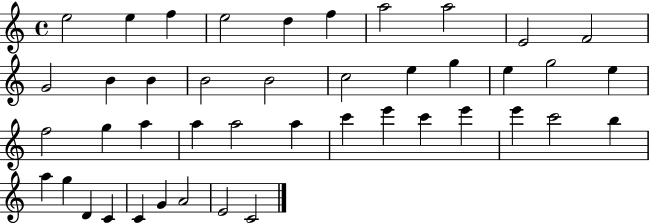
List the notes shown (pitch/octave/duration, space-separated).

E5/h E5/q F5/q E5/h D5/q F5/q A5/h A5/h E4/h F4/h G4/h B4/q B4/q B4/h B4/h C5/h E5/q G5/q E5/q G5/h E5/q F5/h G5/q A5/q A5/q A5/h A5/q C6/q E6/q C6/q E6/q E6/q C6/h B5/q A5/q G5/q D4/q C4/q C4/q G4/q A4/h E4/h C4/h